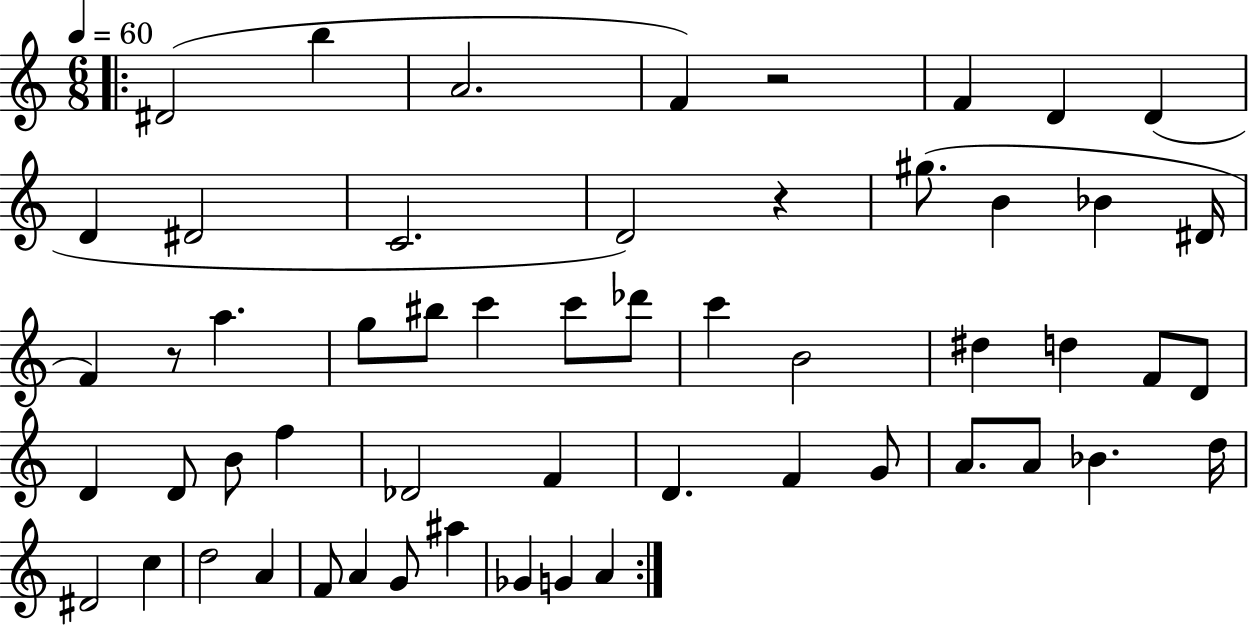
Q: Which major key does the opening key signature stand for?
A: C major